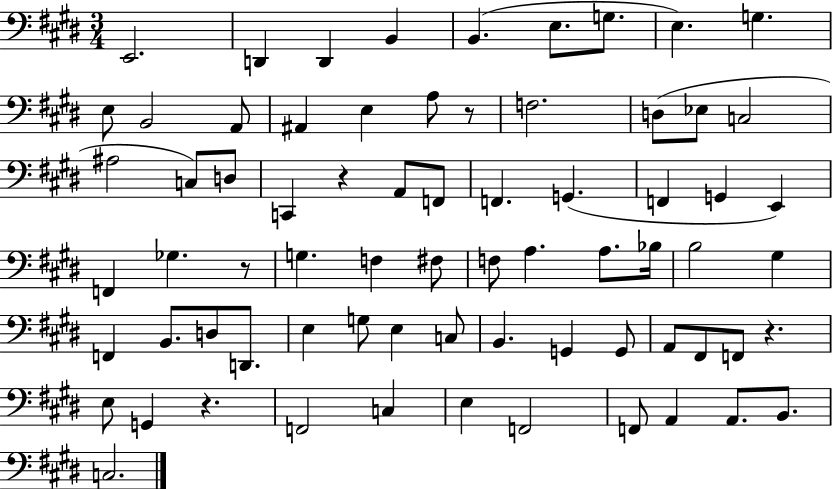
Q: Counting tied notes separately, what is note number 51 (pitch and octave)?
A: G2